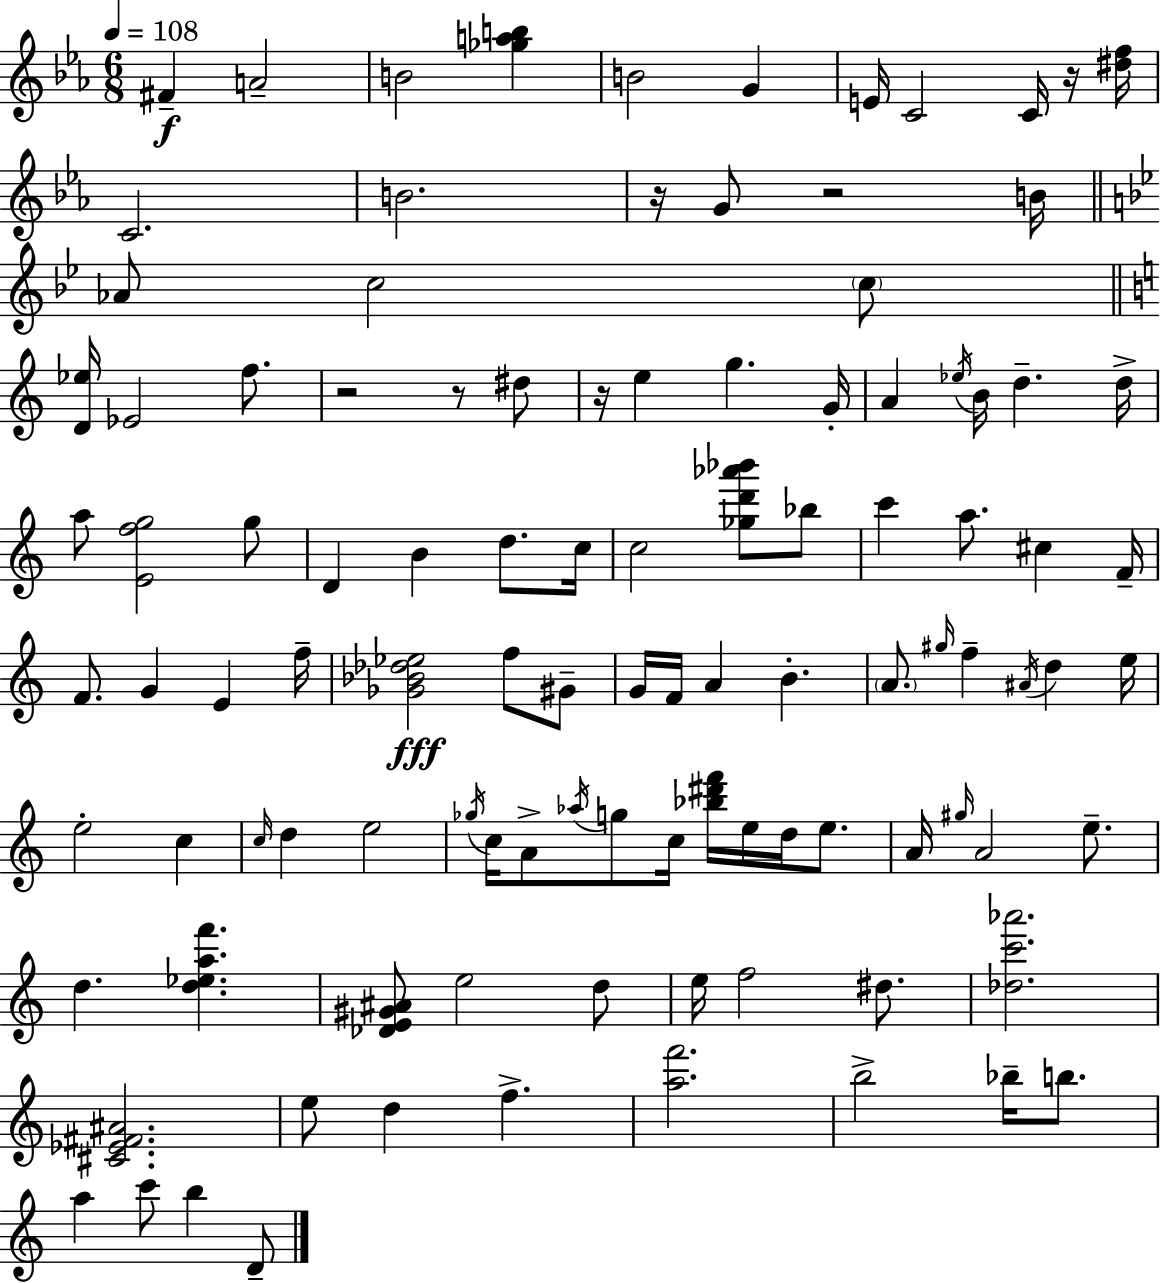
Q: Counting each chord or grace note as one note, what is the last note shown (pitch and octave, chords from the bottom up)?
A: D4